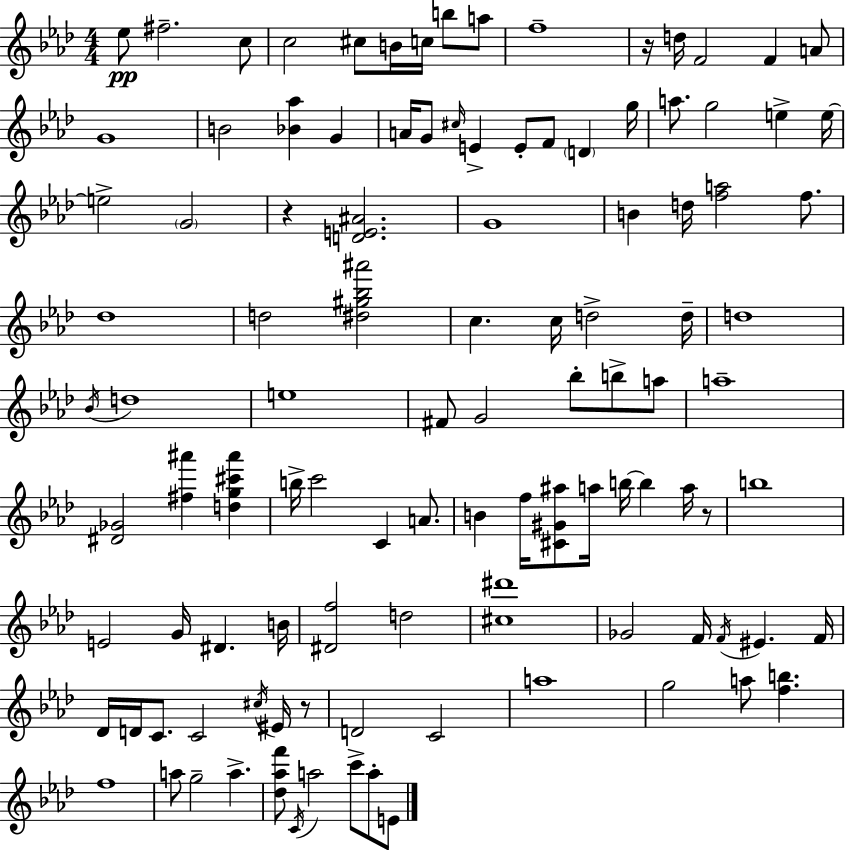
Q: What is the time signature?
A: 4/4